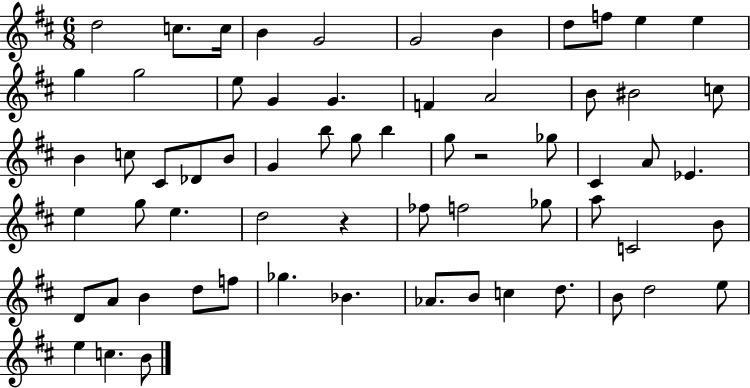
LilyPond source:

{
  \clef treble
  \numericTimeSignature
  \time 6/8
  \key d \major
  d''2 c''8. c''16 | b'4 g'2 | g'2 b'4 | d''8 f''8 e''4 e''4 | \break g''4 g''2 | e''8 g'4 g'4. | f'4 a'2 | b'8 bis'2 c''8 | \break b'4 c''8 cis'8 des'8 b'8 | g'4 b''8 g''8 b''4 | g''8 r2 ges''8 | cis'4 a'8 ees'4. | \break e''4 g''8 e''4. | d''2 r4 | fes''8 f''2 ges''8 | a''8 c'2 b'8 | \break d'8 a'8 b'4 d''8 f''8 | ges''4. bes'4. | aes'8. b'8 c''4 d''8. | b'8 d''2 e''8 | \break e''4 c''4. b'8 | \bar "|."
}